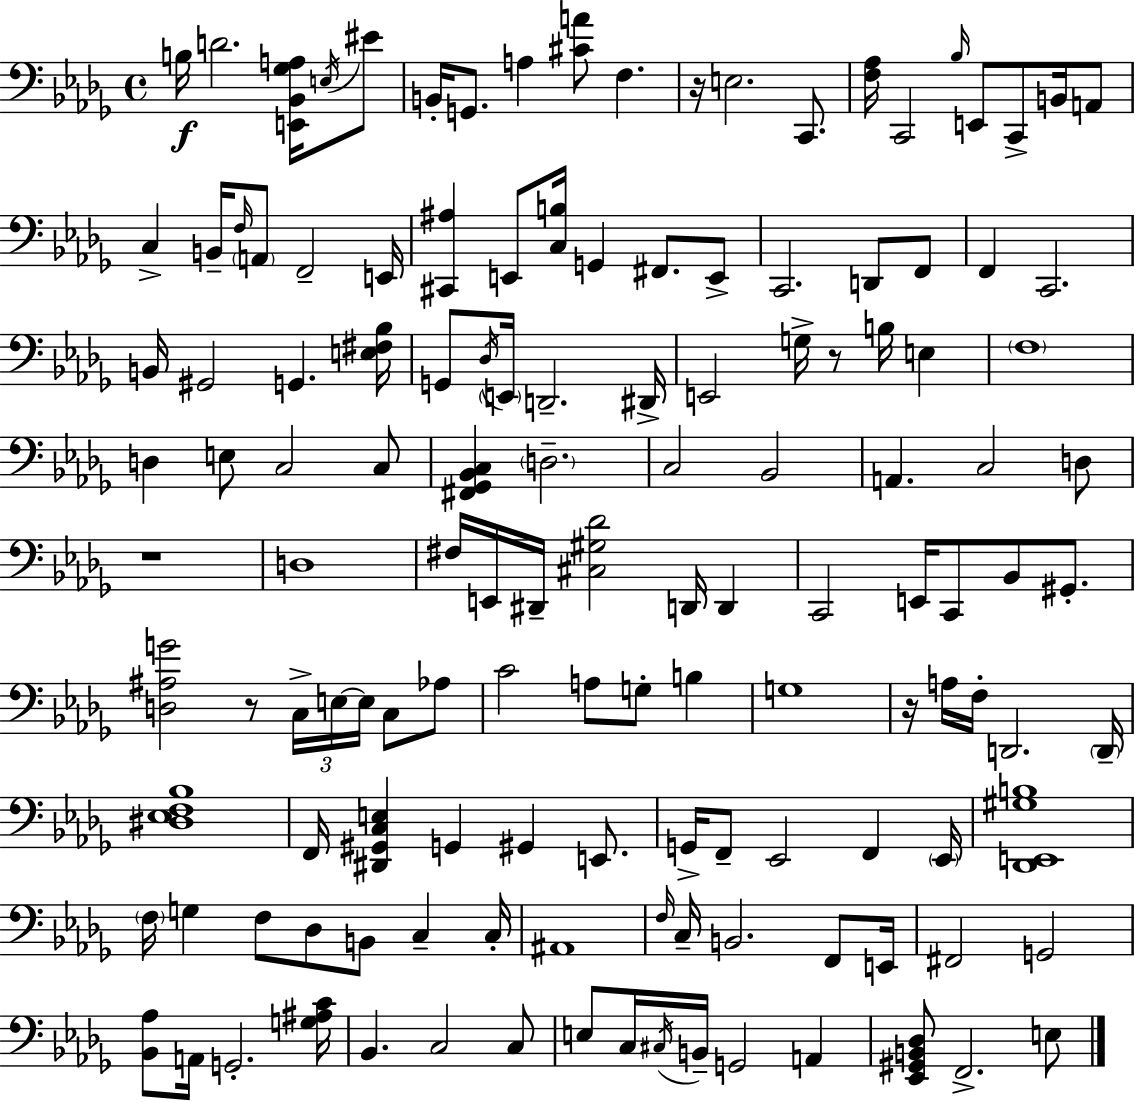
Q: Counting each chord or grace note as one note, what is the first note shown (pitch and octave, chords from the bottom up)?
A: B3